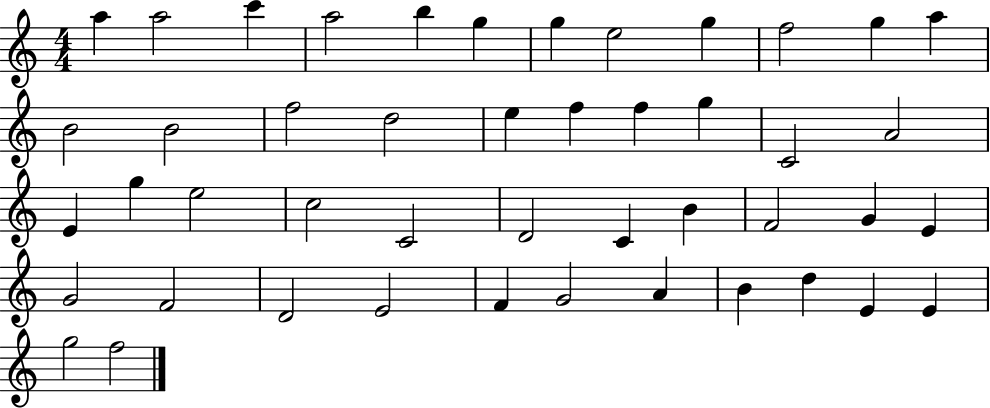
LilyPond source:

{
  \clef treble
  \numericTimeSignature
  \time 4/4
  \key c \major
  a''4 a''2 c'''4 | a''2 b''4 g''4 | g''4 e''2 g''4 | f''2 g''4 a''4 | \break b'2 b'2 | f''2 d''2 | e''4 f''4 f''4 g''4 | c'2 a'2 | \break e'4 g''4 e''2 | c''2 c'2 | d'2 c'4 b'4 | f'2 g'4 e'4 | \break g'2 f'2 | d'2 e'2 | f'4 g'2 a'4 | b'4 d''4 e'4 e'4 | \break g''2 f''2 | \bar "|."
}